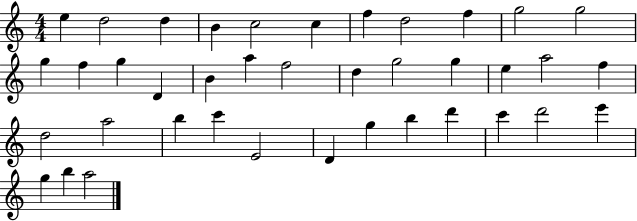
E5/q D5/h D5/q B4/q C5/h C5/q F5/q D5/h F5/q G5/h G5/h G5/q F5/q G5/q D4/q B4/q A5/q F5/h D5/q G5/h G5/q E5/q A5/h F5/q D5/h A5/h B5/q C6/q E4/h D4/q G5/q B5/q D6/q C6/q D6/h E6/q G5/q B5/q A5/h